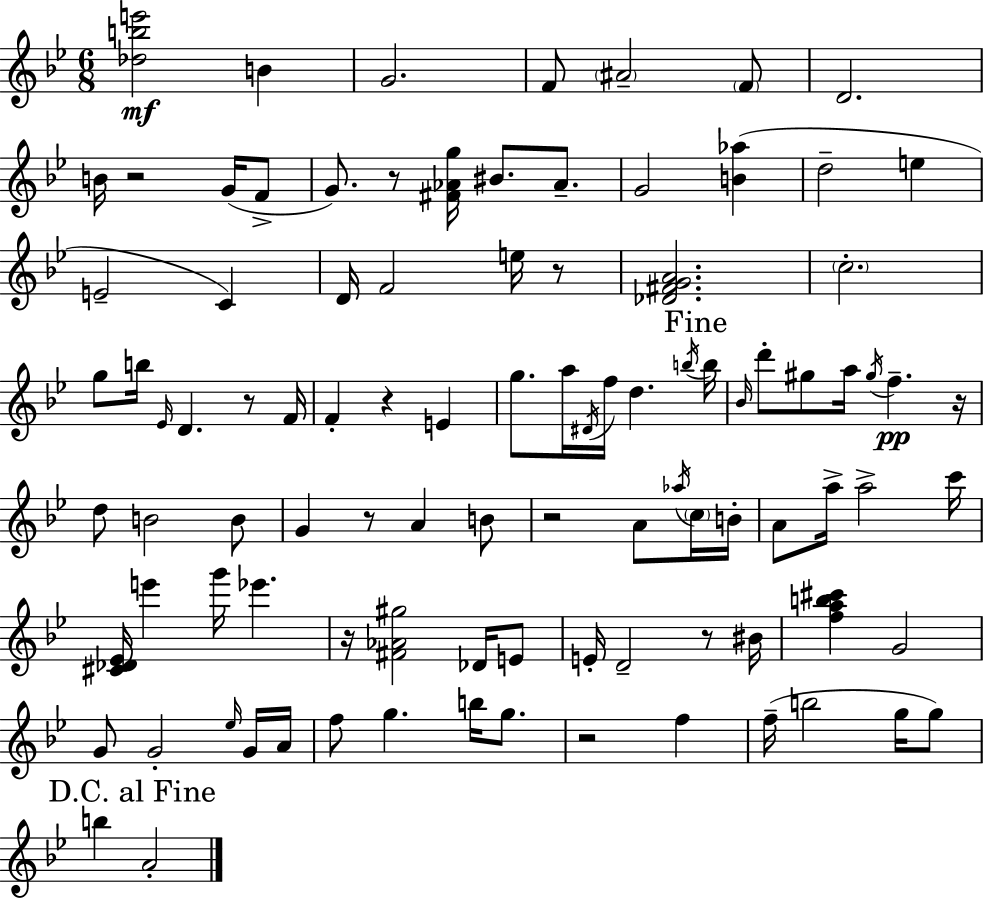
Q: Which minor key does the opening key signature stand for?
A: G minor